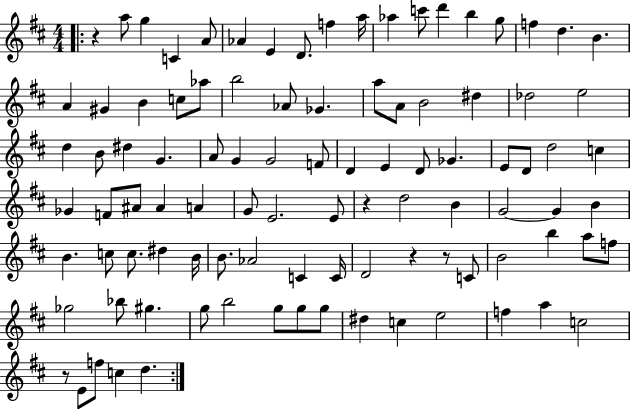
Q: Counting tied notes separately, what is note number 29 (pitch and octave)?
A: D#5